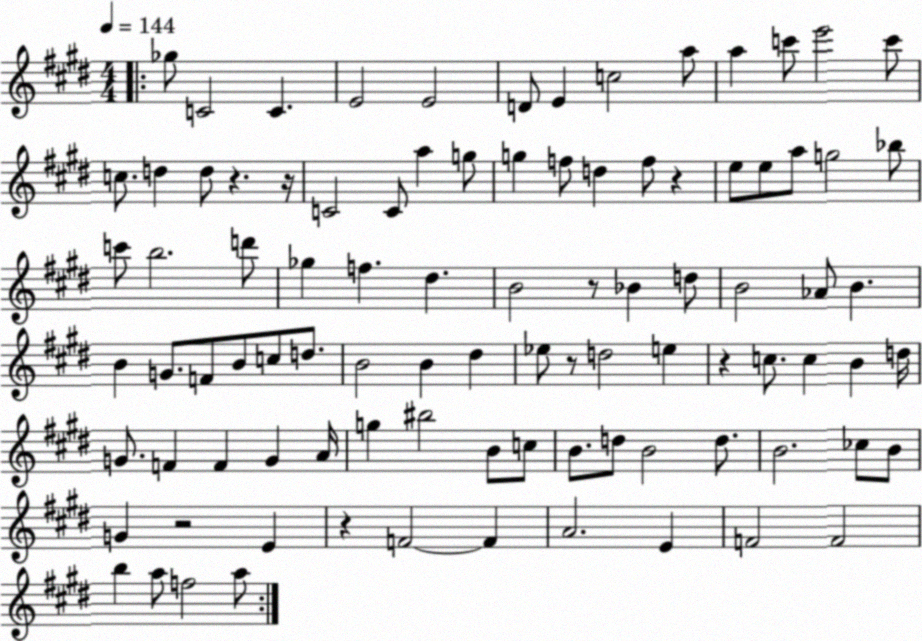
X:1
T:
M:4/4
L:1/8
Q:1/4=144
K:E
|: _g =C4 =C3 | E4 E4 | =D E2 =c4 a | a2 =c' e'4 =c' |
=c3/2 =d2 =d z3 z/2 | =C4 =C a2 =g | =g2 =f =d2 =f z2 | e e a =g4 _b |
=c' b6 =d' | _g2 =f3 d3 | B4 z _B2 =d | B4 _A B3 |
B2 =G3/2 =F B =c =d3/2 | B4 B2 d2 | _e z =d4 =e2 | z2 =c3/2 =c2 B2 =d/2 |
=G3/2 =F2 =F2 =G2 A/2 | =g2 ^b4 =B =c | B3/2 =d B4 =d3/2 | B6 _c B |
=G2 z4 E2 | z2 =F4- =F2 | A6 E2 | =F4 =F4 |
b2 a =f4 a :|